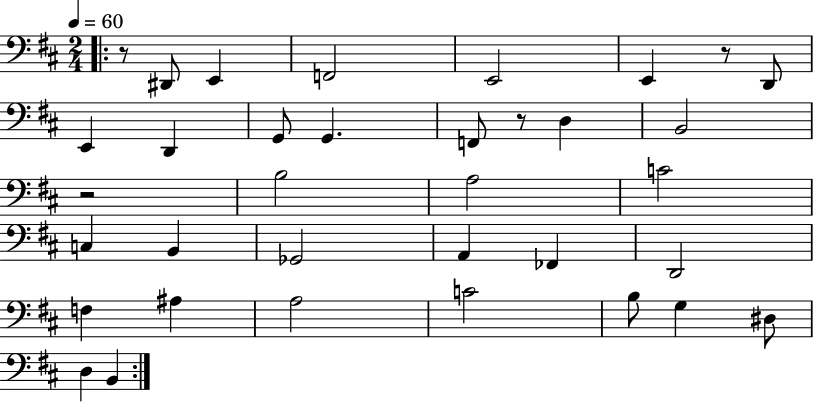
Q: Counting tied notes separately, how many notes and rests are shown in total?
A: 35